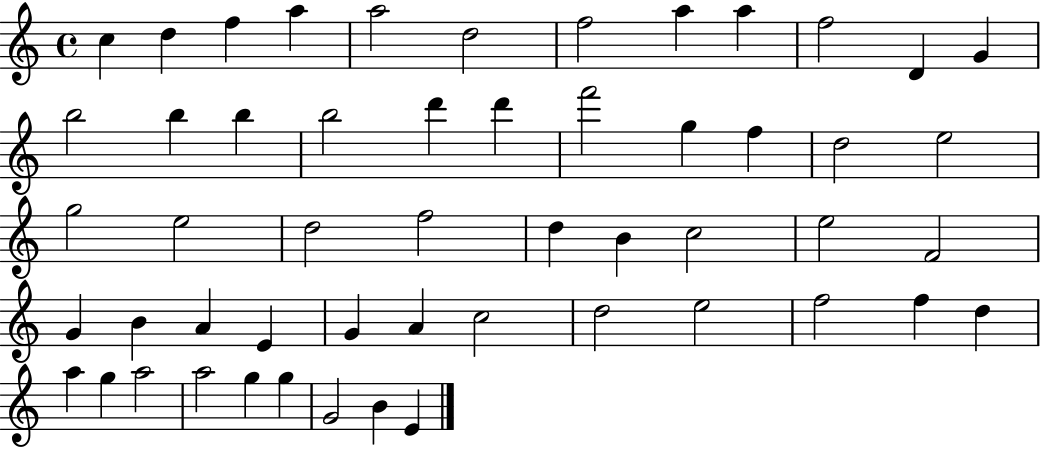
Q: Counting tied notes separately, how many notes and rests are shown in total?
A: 53